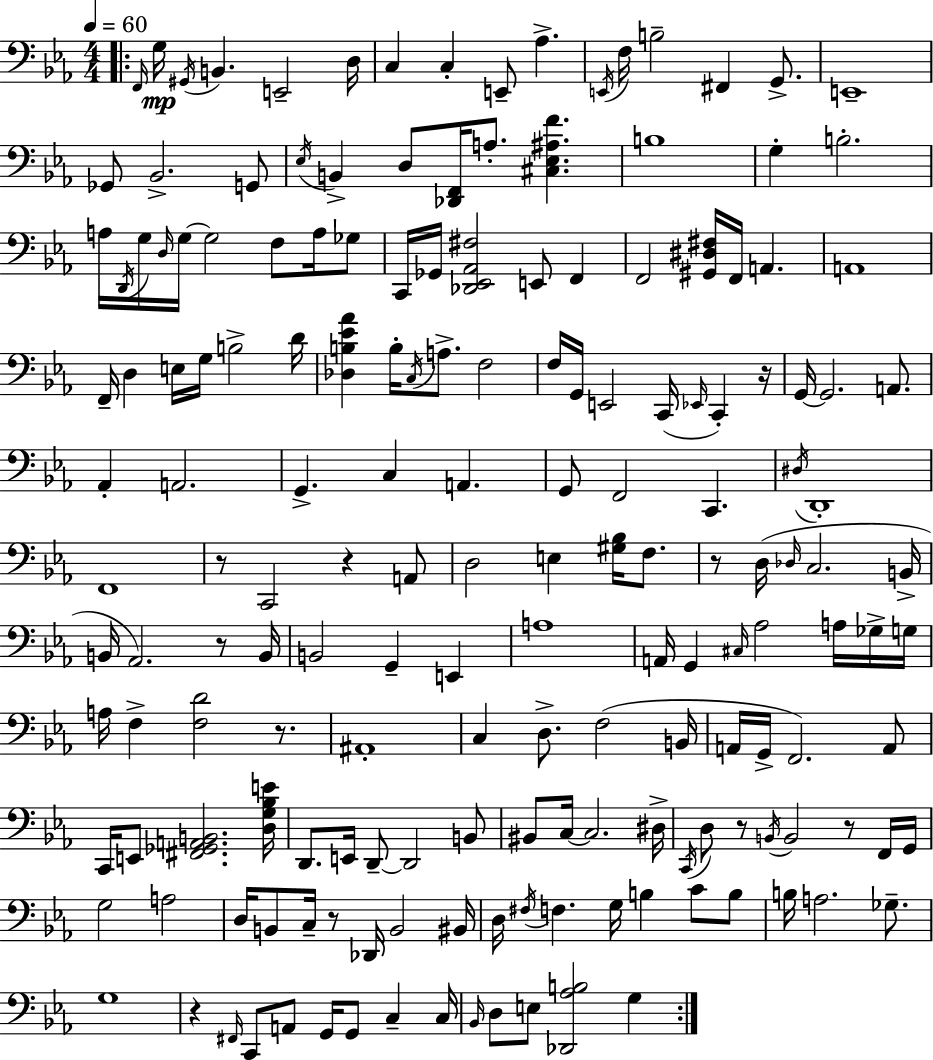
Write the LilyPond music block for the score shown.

{
  \clef bass
  \numericTimeSignature
  \time 4/4
  \key c \minor
  \tempo 4 = 60
  \repeat volta 2 { \bar ".|:" \grace { f,16 }\mp g16 \acciaccatura { gis,16 } b,4. e,2-- d16 | c4 c4-. e,8-- aes4.-> | \acciaccatura { e,16 } f16 b2-- fis,4 g,8.-> | e,1-- | \break ges,8 bes,2.-> g,8 | \acciaccatura { ees16 } b,4-> d8 <des, f,>16 a8.-. <cis ees ais f'>4. | b1 | g4-. b2.-. | \break a16 \acciaccatura { d,16 } g16 \grace { d16 } g16~ g2 f8 a16 ges8 | c,16 ges,16 <des, ees, aes, fis>2 e,8 f,4 | f,2 <gis, dis fis>16 f,16 a,4. | a,1 | \break f,16-- d4 e16 g16 b2-> d'16 | <des b ees' aes'>4 b16-. \acciaccatura { c16 } a8.-> f2 | f16 g,16 e,2 c,16( \grace { ees,16 } c,4-.) r16 | g,16~ g,2. a,8. | \break aes,4-. a,2. | g,4.-> c4 a,4. | g,8 f,2 c,4. | \acciaccatura { dis16 } d,1-. | \break f,1 | r8 c,2 r4 a,8 | d2 e4 <gis bes>16 f8. | r8 d16( \grace { des16 } c2. b,16-> | \break b,16 aes,2.) r8 b,16 | b,2 g,4-- e,4 | a1 | a,16 g,4 \grace { cis16 } aes2 a16 ges16-> g16 | \break a16 f4-> <f d'>2 r8. | ais,1-. | c4 d8.-> f2( b,16 | a,16 g,16-> f,2.) a,8 | \break c,16 e,8 <fis, ges, a, b,>2. <d g bes e'>16 | d,8. e,16 d,8--~ d,2 b,8 | bis,8 c16~ c2. dis16-> | \acciaccatura { c,16 } d8 r8 \acciaccatura { b,16 } b,2 r8 f,16 g,16 | \break g2 a2 | d16 b,8 c16-- r8 des,16 b,2 bis,16 | d16 \acciaccatura { fis16 } f4. g16 b4 c'8 b8 | b16 a2. ges8.-- | \break g1 | r4 \grace { fis,16 } c,8 a,8 g,16 g,8 c4-- c16 | \grace { bes,16 } d8 e8 <des, aes b>2 g4 | }
}